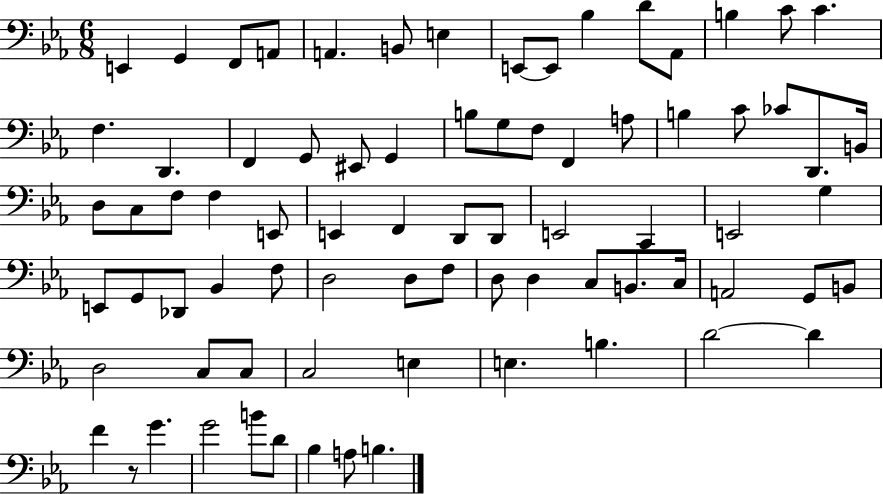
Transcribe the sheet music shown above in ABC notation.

X:1
T:
M:6/8
L:1/8
K:Eb clef=bass
=E,,2 G,,2 F,, =A,, | =A,,3 =B,, =E,2 | =E,,- =E,, B,2 D A,, | =B,2 C C3 |
F,3 D,,3 | F,,2 G,, ^E,, G,,2 | =B, G, F, F,,2 =A, | =B,2 C _C D,,3/2 =B,,/2 |
D, C, F, F,2 =E,, | =E,,2 F,,2 D,, D,, | =E,,4 C,,2 | =E,,4 G,2 |
=E,, G,, _D,, B,,2 F, | D,4 D, F, | D, D,2 C, =B,,3/2 C,/2 | =A,,4 G,, =B,, |
D,4 C, C, | C,4 =E,2 | =E,3 =B,3 | D4- D2 |
F2 z G3 | G4 =B D | B,2 =A, =B,3 |]